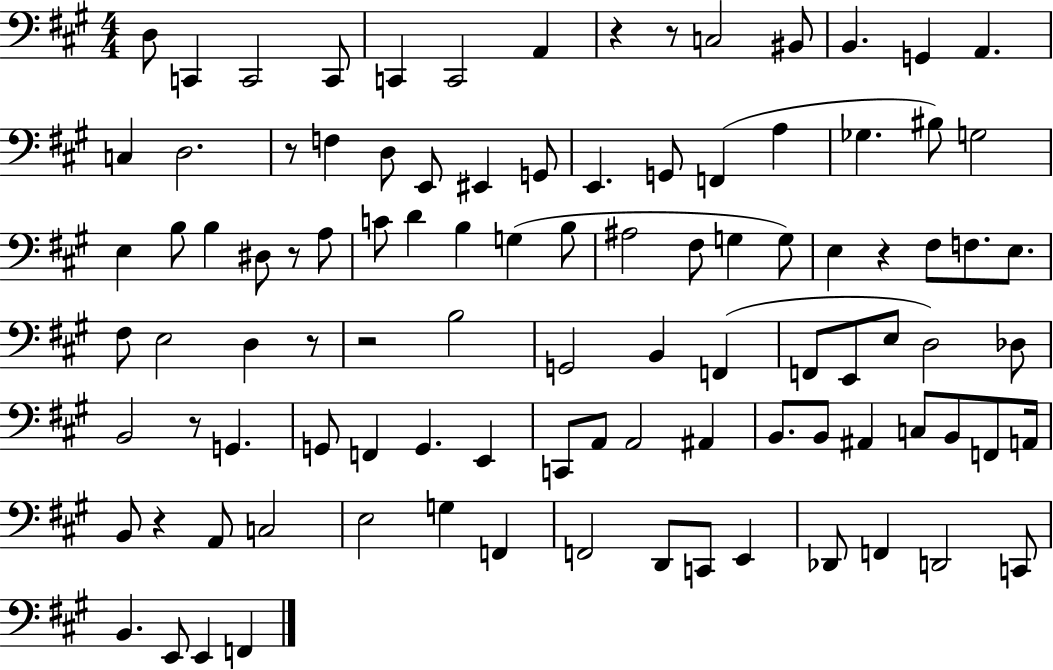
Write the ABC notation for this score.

X:1
T:
M:4/4
L:1/8
K:A clef=bass
D, =C,,2 =C,,4 =C,, | =C,,2 =C,,4 A,,2 | z2 z =C,4 ^B,, | B,,3 =G,,2 A,,3 |
=C,2 D,6 | z =F,2 D, E,, ^E,,2 =G,, | E,,3 =G,, (=F,,2 A,2 | _G,3 ^B,) =G,4 |
E,2 B, B,2 ^D, z A, | =C D2 B,2 (=G,2 B, | ^A,4 F, =G,2 =G,) | E,2 z2 F, =F,3/2 E,3/2 |
F, E,4 D,2 z | z4 B,4 | =G,,4 B,,2 (=F,,2 | =F,, E,, E, D,4) _D, |
B,,4 z =G,,3 | =G,, =F,,2 =G,,3 E,,2 | =C,, A,, A,,4 ^A,,2 | B,,3/2 B,, ^A,,2 =C, B,, =F,, =A,,/2 |
B,, z2 A,, =C,4 | E,4 =G,2 =F,,2 | =F,,4 D,, =C,, E,,2 | _D,, =F,,2 =D,,4 =C,, |
B,,3 E,, E,,2 =F,,2 |]